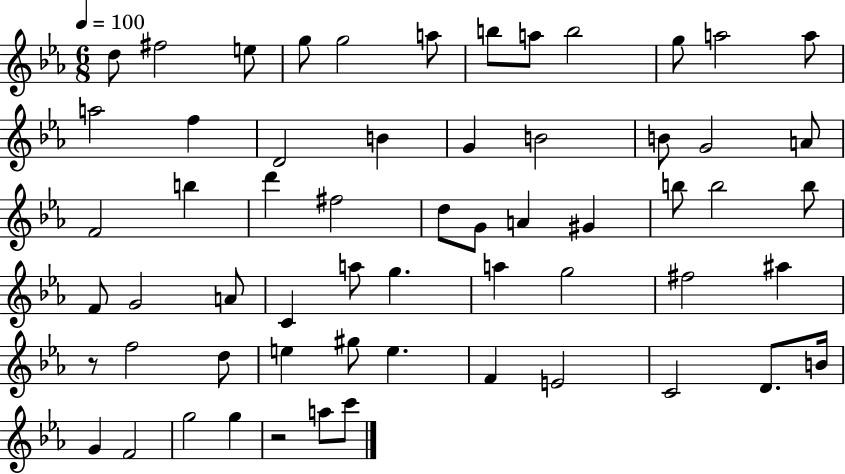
{
  \clef treble
  \numericTimeSignature
  \time 6/8
  \key ees \major
  \tempo 4 = 100
  d''8 fis''2 e''8 | g''8 g''2 a''8 | b''8 a''8 b''2 | g''8 a''2 a''8 | \break a''2 f''4 | d'2 b'4 | g'4 b'2 | b'8 g'2 a'8 | \break f'2 b''4 | d'''4 fis''2 | d''8 g'8 a'4 gis'4 | b''8 b''2 b''8 | \break f'8 g'2 a'8 | c'4 a''8 g''4. | a''4 g''2 | fis''2 ais''4 | \break r8 f''2 d''8 | e''4 gis''8 e''4. | f'4 e'2 | c'2 d'8. b'16 | \break g'4 f'2 | g''2 g''4 | r2 a''8 c'''8 | \bar "|."
}